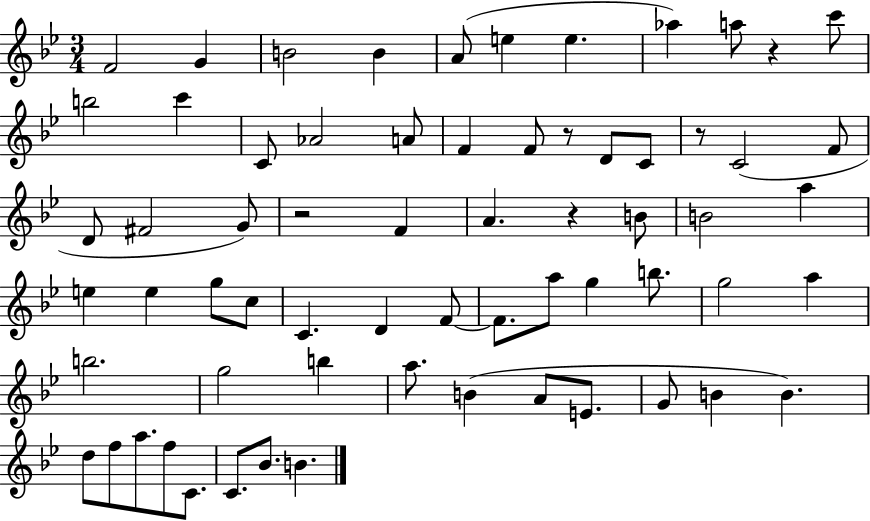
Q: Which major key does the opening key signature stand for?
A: Bb major